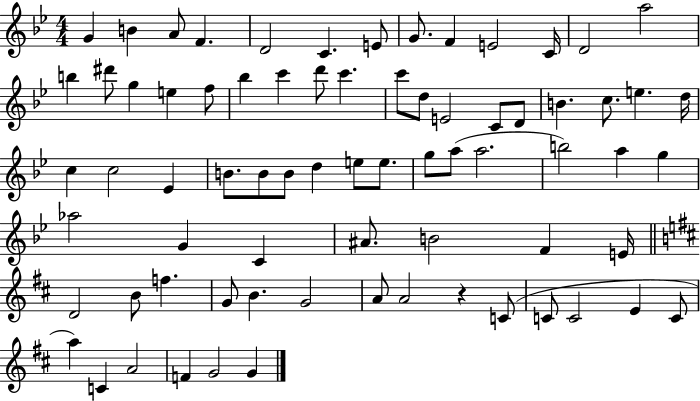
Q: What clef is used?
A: treble